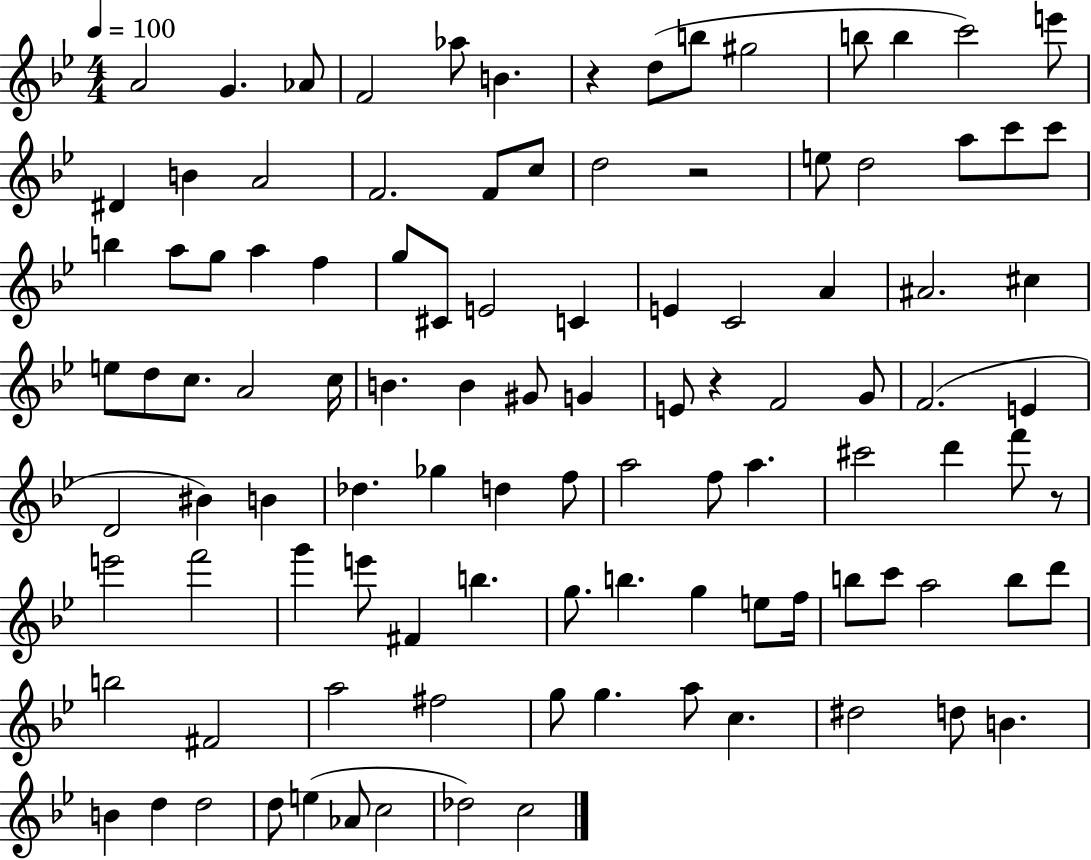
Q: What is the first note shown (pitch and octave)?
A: A4